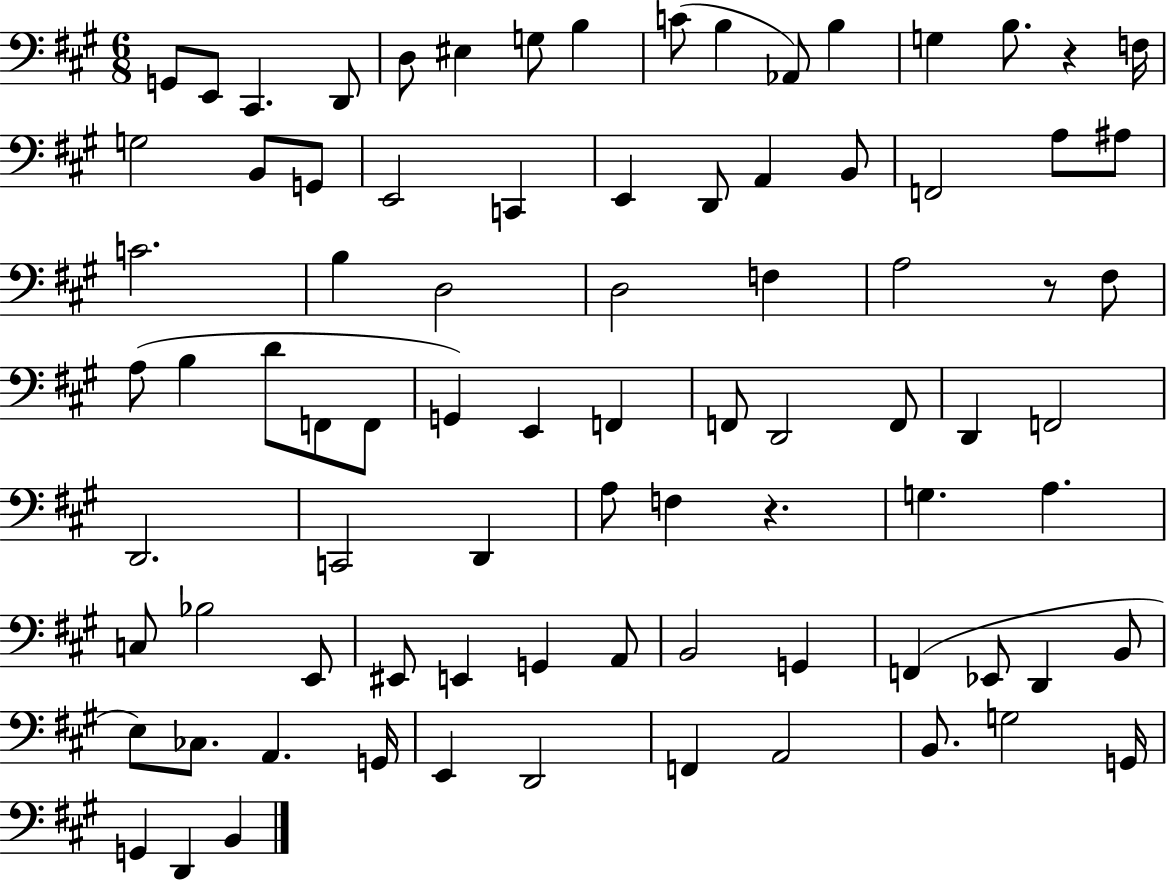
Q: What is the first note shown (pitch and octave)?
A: G2